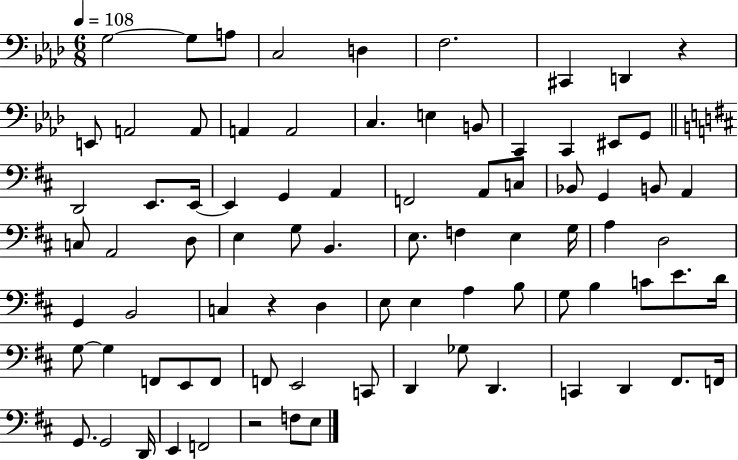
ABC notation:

X:1
T:
M:6/8
L:1/8
Q:1/4=108
K:Ab clef=bass
G,4- G, =A, | C,4 =D,2 | F,6 | ^C,,2 =D,,2 z2 |
=E,, =A,,4 =A,, | =A,,2 =A,,4 | C,3 =E,2 =B,, | C,,2 C,,2 ^E,, G,, ||
K:D clef=bass
D,,4 E,,3/2 E,,/2- | E,,2 G,,2 A,,2 | =F,,4 A,, =C, | _B,, G,,2 =B,, A,,2 |
=C, A,,4 D, | E,2 G, B,,3 | E,3/2 =F,2 E,2 G,/2 | A,2 D,4 |
G,,2 B,,4 | =C,2 z2 D,2 | E, E,2 A,2 B, | G, B,2 =C E3/2 D/2 |
G,- G,2 =F,, E,, =F,, | =F,, E,,4 =C,, | D,,2 _G, D,,3 | =C,,2 D,,2 F,,3/2 =F,,/2 |
G,,3/2 G,,4 D,,/2 | E,,2 =F,,4 | z4 =F, E, |]